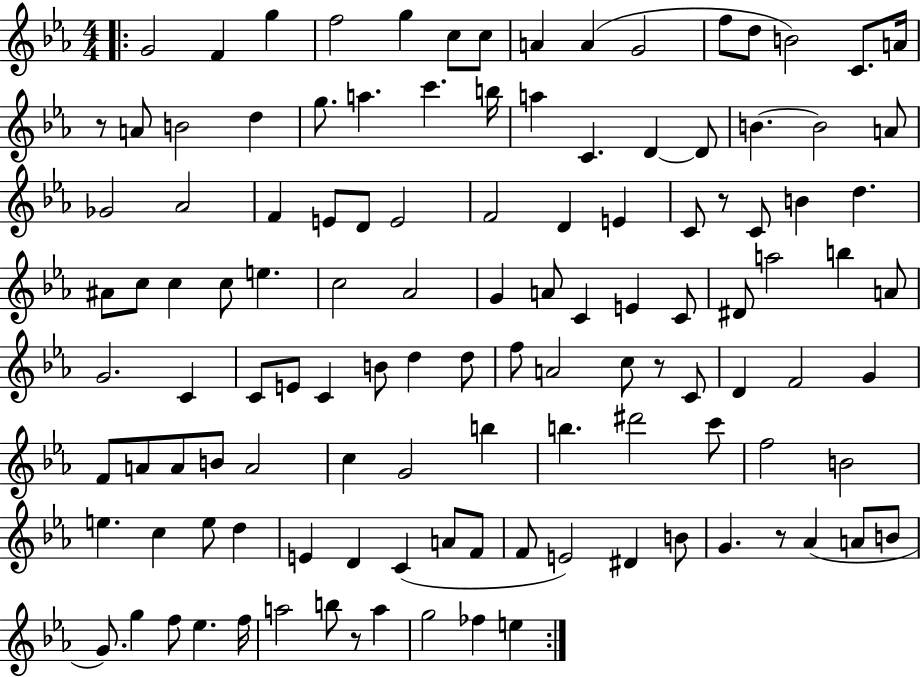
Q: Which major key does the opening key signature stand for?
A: Eb major